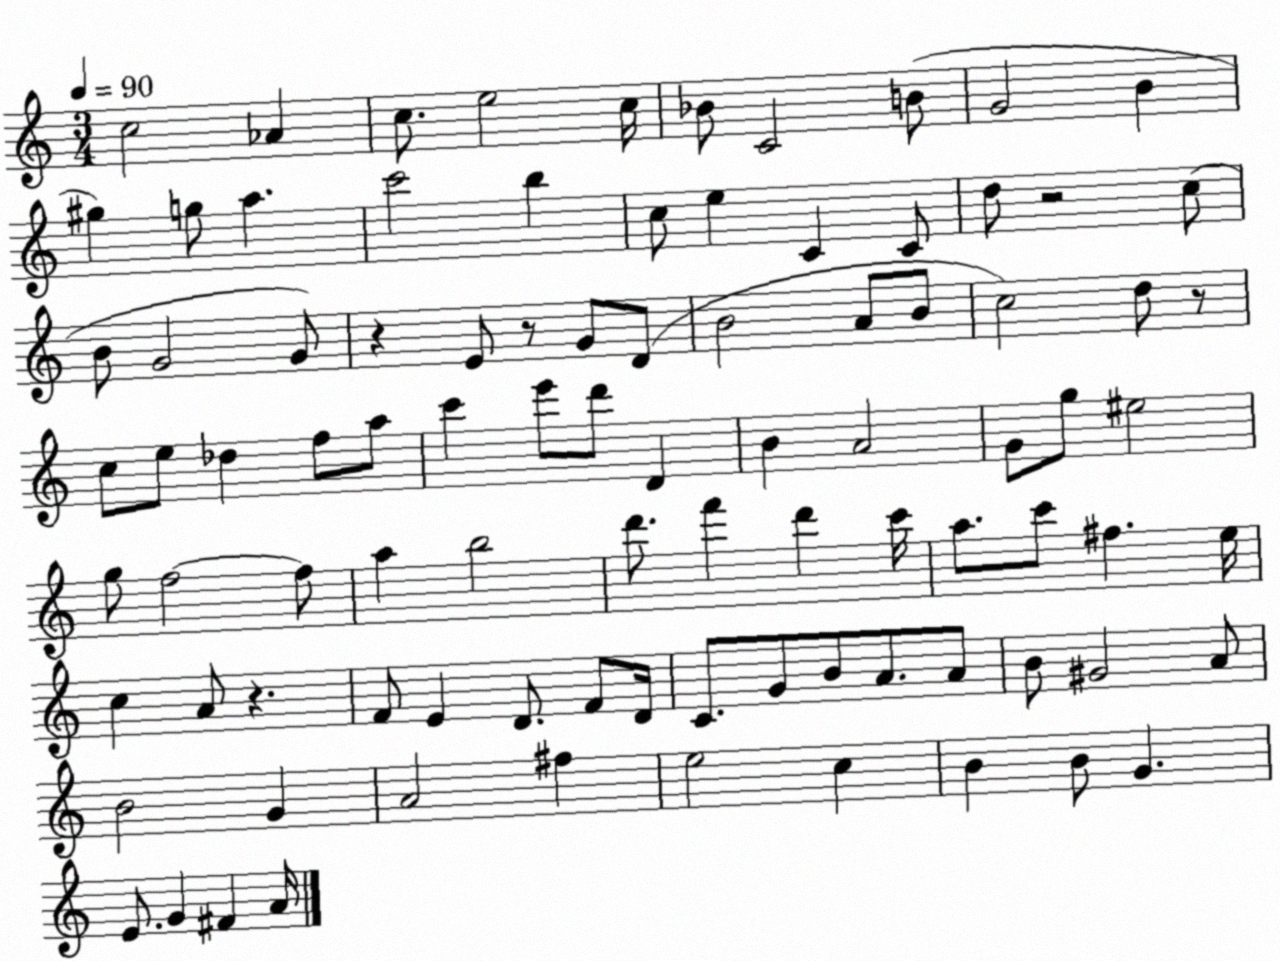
X:1
T:
M:3/4
L:1/8
Q:1/4=90
K:C
c4 _A2 | c3/2 e4 c/2 | _B C4 (=B | G4 B2 |
^g2) =g a3 | c'4 b2 | c e2 C2 C | d z4 (c |
B G4 G) | z2 E z G (D | B4 A B | c4) d z |
c e _d2 f a | c'2 e' d' D2 | B2 A4 | G g ^e4 |
g f4- f | a2 b4 | d'3/2 f'2 d'2 c'/2 | a3/2 c' ^f3 e/2 |
c2 A z3 | F E2 D3/2 F D/2 | C3/2 G B A3/2 A | B ^G4 A |
B4 G2 | A4 ^f2 | e4 c2 | B2 B G3 |
E3/2 G2 ^F2 A/2 |]